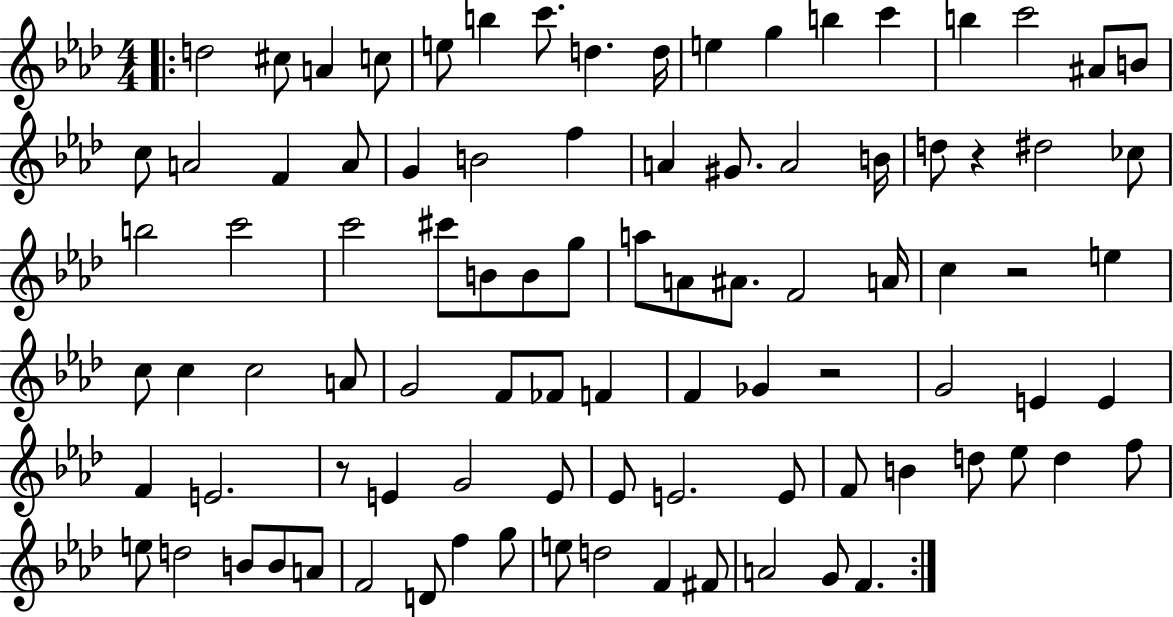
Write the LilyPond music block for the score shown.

{
  \clef treble
  \numericTimeSignature
  \time 4/4
  \key aes \major
  \repeat volta 2 { \bar ".|:" d''2 cis''8 a'4 c''8 | e''8 b''4 c'''8. d''4. d''16 | e''4 g''4 b''4 c'''4 | b''4 c'''2 ais'8 b'8 | \break c''8 a'2 f'4 a'8 | g'4 b'2 f''4 | a'4 gis'8. a'2 b'16 | d''8 r4 dis''2 ces''8 | \break b''2 c'''2 | c'''2 cis'''8 b'8 b'8 g''8 | a''8 a'8 ais'8. f'2 a'16 | c''4 r2 e''4 | \break c''8 c''4 c''2 a'8 | g'2 f'8 fes'8 f'4 | f'4 ges'4 r2 | g'2 e'4 e'4 | \break f'4 e'2. | r8 e'4 g'2 e'8 | ees'8 e'2. e'8 | f'8 b'4 d''8 ees''8 d''4 f''8 | \break e''8 d''2 b'8 b'8 a'8 | f'2 d'8 f''4 g''8 | e''8 d''2 f'4 fis'8 | a'2 g'8 f'4. | \break }
}